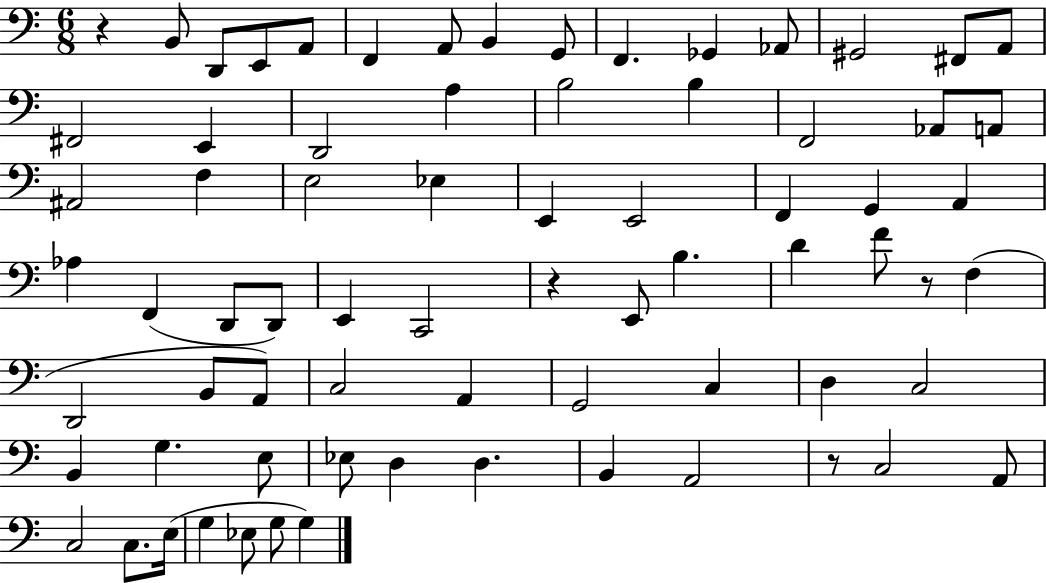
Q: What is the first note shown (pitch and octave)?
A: B2